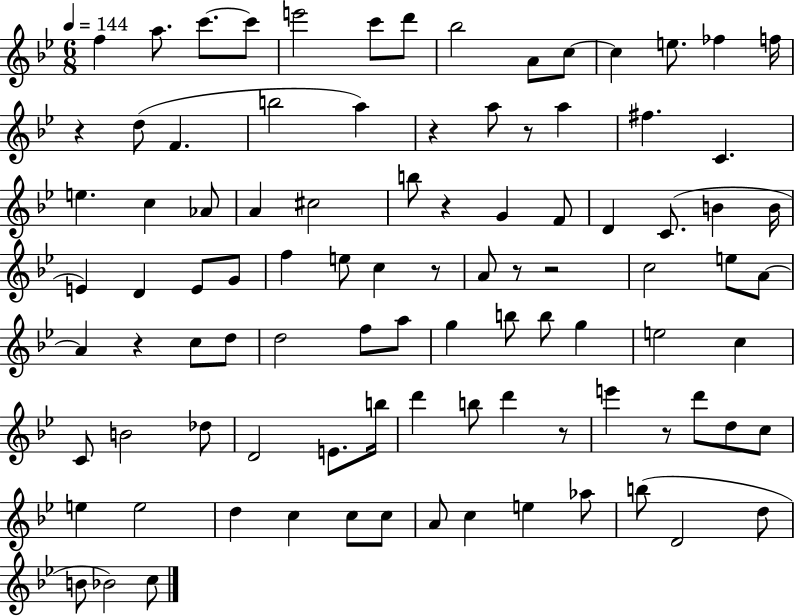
{
  \clef treble
  \numericTimeSignature
  \time 6/8
  \key bes \major
  \tempo 4 = 144
  f''4 a''8. c'''8.~ c'''8 | e'''2 c'''8 d'''8 | bes''2 a'8 c''8~ | c''4 e''8. fes''4 f''16 | \break r4 d''8( f'4. | b''2 a''4) | r4 a''8 r8 a''4 | fis''4. c'4. | \break e''4. c''4 aes'8 | a'4 cis''2 | b''8 r4 g'4 f'8 | d'4 c'8.( b'4 b'16 | \break e'4) d'4 e'8 g'8 | f''4 e''8 c''4 r8 | a'8 r8 r2 | c''2 e''8 a'8~ | \break a'4 r4 c''8 d''8 | d''2 f''8 a''8 | g''4 b''8 b''8 g''4 | e''2 c''4 | \break c'8 b'2 des''8 | d'2 e'8. b''16 | d'''4 b''8 d'''4 r8 | e'''4 r8 d'''8 d''8 c''8 | \break e''4 e''2 | d''4 c''4 c''8 c''8 | a'8 c''4 e''4 aes''8 | b''8( d'2 d''8 | \break b'8 bes'2) c''8 | \bar "|."
}